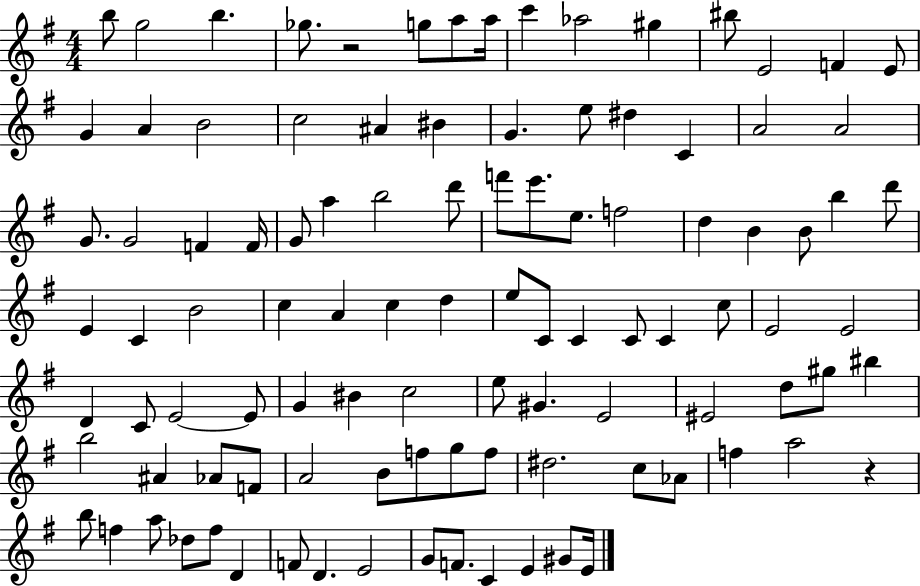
X:1
T:
M:4/4
L:1/8
K:G
b g4 b3 | _g3/2 z4 =g a a/2 | c'2 _a4 ^g2 | ^b E4 =F2 E |
G2 A2 B4 | c4 ^A2 ^B2 | G3 e ^d2 C2 | A4 A4 |
G3/2 G4 =F2 =F/2 | G a2 b4 d' | =f' e'3/2 e3/2 =f4 | d2 B2 B b2 d' |
E2 C2 B4 | c2 A2 c2 d2 | e C C2 C C2 c | E4 E4 |
D2 C E4- E | G2 ^B2 c4 | e ^G3 E4 | ^E4 d ^g ^b2 |
b4 ^A2 _A =F | A4 B =f g =f | ^d6 c _A | =f2 a4 z2 |
b =f2 a _d =f =D2 | =F D3 E4 | G =F3/2 C2 E2 ^G E/2 |]